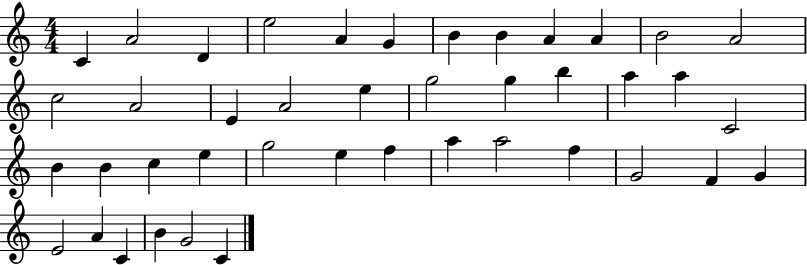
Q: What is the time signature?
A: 4/4